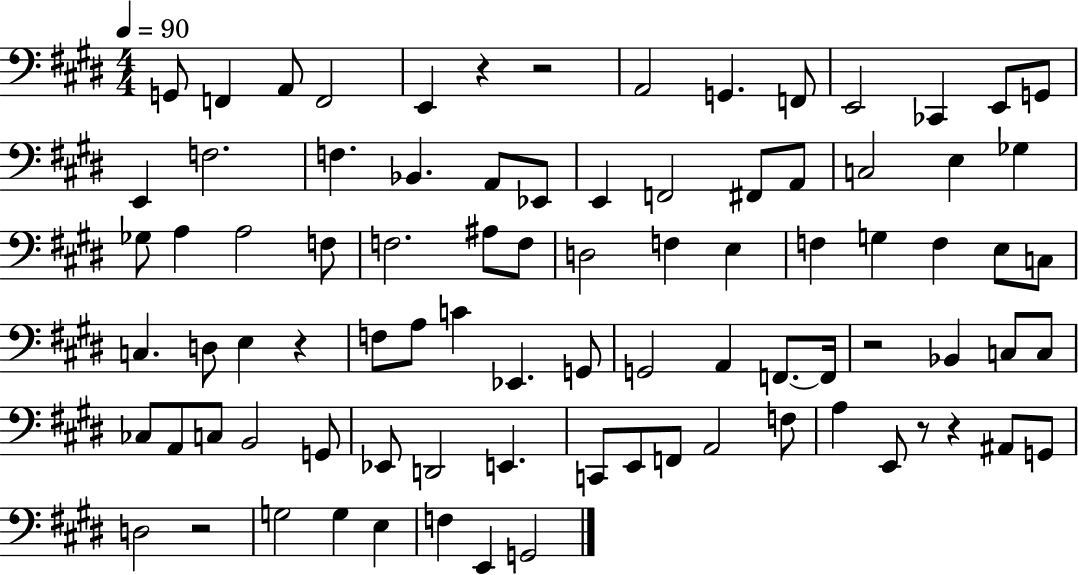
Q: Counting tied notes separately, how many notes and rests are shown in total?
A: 86